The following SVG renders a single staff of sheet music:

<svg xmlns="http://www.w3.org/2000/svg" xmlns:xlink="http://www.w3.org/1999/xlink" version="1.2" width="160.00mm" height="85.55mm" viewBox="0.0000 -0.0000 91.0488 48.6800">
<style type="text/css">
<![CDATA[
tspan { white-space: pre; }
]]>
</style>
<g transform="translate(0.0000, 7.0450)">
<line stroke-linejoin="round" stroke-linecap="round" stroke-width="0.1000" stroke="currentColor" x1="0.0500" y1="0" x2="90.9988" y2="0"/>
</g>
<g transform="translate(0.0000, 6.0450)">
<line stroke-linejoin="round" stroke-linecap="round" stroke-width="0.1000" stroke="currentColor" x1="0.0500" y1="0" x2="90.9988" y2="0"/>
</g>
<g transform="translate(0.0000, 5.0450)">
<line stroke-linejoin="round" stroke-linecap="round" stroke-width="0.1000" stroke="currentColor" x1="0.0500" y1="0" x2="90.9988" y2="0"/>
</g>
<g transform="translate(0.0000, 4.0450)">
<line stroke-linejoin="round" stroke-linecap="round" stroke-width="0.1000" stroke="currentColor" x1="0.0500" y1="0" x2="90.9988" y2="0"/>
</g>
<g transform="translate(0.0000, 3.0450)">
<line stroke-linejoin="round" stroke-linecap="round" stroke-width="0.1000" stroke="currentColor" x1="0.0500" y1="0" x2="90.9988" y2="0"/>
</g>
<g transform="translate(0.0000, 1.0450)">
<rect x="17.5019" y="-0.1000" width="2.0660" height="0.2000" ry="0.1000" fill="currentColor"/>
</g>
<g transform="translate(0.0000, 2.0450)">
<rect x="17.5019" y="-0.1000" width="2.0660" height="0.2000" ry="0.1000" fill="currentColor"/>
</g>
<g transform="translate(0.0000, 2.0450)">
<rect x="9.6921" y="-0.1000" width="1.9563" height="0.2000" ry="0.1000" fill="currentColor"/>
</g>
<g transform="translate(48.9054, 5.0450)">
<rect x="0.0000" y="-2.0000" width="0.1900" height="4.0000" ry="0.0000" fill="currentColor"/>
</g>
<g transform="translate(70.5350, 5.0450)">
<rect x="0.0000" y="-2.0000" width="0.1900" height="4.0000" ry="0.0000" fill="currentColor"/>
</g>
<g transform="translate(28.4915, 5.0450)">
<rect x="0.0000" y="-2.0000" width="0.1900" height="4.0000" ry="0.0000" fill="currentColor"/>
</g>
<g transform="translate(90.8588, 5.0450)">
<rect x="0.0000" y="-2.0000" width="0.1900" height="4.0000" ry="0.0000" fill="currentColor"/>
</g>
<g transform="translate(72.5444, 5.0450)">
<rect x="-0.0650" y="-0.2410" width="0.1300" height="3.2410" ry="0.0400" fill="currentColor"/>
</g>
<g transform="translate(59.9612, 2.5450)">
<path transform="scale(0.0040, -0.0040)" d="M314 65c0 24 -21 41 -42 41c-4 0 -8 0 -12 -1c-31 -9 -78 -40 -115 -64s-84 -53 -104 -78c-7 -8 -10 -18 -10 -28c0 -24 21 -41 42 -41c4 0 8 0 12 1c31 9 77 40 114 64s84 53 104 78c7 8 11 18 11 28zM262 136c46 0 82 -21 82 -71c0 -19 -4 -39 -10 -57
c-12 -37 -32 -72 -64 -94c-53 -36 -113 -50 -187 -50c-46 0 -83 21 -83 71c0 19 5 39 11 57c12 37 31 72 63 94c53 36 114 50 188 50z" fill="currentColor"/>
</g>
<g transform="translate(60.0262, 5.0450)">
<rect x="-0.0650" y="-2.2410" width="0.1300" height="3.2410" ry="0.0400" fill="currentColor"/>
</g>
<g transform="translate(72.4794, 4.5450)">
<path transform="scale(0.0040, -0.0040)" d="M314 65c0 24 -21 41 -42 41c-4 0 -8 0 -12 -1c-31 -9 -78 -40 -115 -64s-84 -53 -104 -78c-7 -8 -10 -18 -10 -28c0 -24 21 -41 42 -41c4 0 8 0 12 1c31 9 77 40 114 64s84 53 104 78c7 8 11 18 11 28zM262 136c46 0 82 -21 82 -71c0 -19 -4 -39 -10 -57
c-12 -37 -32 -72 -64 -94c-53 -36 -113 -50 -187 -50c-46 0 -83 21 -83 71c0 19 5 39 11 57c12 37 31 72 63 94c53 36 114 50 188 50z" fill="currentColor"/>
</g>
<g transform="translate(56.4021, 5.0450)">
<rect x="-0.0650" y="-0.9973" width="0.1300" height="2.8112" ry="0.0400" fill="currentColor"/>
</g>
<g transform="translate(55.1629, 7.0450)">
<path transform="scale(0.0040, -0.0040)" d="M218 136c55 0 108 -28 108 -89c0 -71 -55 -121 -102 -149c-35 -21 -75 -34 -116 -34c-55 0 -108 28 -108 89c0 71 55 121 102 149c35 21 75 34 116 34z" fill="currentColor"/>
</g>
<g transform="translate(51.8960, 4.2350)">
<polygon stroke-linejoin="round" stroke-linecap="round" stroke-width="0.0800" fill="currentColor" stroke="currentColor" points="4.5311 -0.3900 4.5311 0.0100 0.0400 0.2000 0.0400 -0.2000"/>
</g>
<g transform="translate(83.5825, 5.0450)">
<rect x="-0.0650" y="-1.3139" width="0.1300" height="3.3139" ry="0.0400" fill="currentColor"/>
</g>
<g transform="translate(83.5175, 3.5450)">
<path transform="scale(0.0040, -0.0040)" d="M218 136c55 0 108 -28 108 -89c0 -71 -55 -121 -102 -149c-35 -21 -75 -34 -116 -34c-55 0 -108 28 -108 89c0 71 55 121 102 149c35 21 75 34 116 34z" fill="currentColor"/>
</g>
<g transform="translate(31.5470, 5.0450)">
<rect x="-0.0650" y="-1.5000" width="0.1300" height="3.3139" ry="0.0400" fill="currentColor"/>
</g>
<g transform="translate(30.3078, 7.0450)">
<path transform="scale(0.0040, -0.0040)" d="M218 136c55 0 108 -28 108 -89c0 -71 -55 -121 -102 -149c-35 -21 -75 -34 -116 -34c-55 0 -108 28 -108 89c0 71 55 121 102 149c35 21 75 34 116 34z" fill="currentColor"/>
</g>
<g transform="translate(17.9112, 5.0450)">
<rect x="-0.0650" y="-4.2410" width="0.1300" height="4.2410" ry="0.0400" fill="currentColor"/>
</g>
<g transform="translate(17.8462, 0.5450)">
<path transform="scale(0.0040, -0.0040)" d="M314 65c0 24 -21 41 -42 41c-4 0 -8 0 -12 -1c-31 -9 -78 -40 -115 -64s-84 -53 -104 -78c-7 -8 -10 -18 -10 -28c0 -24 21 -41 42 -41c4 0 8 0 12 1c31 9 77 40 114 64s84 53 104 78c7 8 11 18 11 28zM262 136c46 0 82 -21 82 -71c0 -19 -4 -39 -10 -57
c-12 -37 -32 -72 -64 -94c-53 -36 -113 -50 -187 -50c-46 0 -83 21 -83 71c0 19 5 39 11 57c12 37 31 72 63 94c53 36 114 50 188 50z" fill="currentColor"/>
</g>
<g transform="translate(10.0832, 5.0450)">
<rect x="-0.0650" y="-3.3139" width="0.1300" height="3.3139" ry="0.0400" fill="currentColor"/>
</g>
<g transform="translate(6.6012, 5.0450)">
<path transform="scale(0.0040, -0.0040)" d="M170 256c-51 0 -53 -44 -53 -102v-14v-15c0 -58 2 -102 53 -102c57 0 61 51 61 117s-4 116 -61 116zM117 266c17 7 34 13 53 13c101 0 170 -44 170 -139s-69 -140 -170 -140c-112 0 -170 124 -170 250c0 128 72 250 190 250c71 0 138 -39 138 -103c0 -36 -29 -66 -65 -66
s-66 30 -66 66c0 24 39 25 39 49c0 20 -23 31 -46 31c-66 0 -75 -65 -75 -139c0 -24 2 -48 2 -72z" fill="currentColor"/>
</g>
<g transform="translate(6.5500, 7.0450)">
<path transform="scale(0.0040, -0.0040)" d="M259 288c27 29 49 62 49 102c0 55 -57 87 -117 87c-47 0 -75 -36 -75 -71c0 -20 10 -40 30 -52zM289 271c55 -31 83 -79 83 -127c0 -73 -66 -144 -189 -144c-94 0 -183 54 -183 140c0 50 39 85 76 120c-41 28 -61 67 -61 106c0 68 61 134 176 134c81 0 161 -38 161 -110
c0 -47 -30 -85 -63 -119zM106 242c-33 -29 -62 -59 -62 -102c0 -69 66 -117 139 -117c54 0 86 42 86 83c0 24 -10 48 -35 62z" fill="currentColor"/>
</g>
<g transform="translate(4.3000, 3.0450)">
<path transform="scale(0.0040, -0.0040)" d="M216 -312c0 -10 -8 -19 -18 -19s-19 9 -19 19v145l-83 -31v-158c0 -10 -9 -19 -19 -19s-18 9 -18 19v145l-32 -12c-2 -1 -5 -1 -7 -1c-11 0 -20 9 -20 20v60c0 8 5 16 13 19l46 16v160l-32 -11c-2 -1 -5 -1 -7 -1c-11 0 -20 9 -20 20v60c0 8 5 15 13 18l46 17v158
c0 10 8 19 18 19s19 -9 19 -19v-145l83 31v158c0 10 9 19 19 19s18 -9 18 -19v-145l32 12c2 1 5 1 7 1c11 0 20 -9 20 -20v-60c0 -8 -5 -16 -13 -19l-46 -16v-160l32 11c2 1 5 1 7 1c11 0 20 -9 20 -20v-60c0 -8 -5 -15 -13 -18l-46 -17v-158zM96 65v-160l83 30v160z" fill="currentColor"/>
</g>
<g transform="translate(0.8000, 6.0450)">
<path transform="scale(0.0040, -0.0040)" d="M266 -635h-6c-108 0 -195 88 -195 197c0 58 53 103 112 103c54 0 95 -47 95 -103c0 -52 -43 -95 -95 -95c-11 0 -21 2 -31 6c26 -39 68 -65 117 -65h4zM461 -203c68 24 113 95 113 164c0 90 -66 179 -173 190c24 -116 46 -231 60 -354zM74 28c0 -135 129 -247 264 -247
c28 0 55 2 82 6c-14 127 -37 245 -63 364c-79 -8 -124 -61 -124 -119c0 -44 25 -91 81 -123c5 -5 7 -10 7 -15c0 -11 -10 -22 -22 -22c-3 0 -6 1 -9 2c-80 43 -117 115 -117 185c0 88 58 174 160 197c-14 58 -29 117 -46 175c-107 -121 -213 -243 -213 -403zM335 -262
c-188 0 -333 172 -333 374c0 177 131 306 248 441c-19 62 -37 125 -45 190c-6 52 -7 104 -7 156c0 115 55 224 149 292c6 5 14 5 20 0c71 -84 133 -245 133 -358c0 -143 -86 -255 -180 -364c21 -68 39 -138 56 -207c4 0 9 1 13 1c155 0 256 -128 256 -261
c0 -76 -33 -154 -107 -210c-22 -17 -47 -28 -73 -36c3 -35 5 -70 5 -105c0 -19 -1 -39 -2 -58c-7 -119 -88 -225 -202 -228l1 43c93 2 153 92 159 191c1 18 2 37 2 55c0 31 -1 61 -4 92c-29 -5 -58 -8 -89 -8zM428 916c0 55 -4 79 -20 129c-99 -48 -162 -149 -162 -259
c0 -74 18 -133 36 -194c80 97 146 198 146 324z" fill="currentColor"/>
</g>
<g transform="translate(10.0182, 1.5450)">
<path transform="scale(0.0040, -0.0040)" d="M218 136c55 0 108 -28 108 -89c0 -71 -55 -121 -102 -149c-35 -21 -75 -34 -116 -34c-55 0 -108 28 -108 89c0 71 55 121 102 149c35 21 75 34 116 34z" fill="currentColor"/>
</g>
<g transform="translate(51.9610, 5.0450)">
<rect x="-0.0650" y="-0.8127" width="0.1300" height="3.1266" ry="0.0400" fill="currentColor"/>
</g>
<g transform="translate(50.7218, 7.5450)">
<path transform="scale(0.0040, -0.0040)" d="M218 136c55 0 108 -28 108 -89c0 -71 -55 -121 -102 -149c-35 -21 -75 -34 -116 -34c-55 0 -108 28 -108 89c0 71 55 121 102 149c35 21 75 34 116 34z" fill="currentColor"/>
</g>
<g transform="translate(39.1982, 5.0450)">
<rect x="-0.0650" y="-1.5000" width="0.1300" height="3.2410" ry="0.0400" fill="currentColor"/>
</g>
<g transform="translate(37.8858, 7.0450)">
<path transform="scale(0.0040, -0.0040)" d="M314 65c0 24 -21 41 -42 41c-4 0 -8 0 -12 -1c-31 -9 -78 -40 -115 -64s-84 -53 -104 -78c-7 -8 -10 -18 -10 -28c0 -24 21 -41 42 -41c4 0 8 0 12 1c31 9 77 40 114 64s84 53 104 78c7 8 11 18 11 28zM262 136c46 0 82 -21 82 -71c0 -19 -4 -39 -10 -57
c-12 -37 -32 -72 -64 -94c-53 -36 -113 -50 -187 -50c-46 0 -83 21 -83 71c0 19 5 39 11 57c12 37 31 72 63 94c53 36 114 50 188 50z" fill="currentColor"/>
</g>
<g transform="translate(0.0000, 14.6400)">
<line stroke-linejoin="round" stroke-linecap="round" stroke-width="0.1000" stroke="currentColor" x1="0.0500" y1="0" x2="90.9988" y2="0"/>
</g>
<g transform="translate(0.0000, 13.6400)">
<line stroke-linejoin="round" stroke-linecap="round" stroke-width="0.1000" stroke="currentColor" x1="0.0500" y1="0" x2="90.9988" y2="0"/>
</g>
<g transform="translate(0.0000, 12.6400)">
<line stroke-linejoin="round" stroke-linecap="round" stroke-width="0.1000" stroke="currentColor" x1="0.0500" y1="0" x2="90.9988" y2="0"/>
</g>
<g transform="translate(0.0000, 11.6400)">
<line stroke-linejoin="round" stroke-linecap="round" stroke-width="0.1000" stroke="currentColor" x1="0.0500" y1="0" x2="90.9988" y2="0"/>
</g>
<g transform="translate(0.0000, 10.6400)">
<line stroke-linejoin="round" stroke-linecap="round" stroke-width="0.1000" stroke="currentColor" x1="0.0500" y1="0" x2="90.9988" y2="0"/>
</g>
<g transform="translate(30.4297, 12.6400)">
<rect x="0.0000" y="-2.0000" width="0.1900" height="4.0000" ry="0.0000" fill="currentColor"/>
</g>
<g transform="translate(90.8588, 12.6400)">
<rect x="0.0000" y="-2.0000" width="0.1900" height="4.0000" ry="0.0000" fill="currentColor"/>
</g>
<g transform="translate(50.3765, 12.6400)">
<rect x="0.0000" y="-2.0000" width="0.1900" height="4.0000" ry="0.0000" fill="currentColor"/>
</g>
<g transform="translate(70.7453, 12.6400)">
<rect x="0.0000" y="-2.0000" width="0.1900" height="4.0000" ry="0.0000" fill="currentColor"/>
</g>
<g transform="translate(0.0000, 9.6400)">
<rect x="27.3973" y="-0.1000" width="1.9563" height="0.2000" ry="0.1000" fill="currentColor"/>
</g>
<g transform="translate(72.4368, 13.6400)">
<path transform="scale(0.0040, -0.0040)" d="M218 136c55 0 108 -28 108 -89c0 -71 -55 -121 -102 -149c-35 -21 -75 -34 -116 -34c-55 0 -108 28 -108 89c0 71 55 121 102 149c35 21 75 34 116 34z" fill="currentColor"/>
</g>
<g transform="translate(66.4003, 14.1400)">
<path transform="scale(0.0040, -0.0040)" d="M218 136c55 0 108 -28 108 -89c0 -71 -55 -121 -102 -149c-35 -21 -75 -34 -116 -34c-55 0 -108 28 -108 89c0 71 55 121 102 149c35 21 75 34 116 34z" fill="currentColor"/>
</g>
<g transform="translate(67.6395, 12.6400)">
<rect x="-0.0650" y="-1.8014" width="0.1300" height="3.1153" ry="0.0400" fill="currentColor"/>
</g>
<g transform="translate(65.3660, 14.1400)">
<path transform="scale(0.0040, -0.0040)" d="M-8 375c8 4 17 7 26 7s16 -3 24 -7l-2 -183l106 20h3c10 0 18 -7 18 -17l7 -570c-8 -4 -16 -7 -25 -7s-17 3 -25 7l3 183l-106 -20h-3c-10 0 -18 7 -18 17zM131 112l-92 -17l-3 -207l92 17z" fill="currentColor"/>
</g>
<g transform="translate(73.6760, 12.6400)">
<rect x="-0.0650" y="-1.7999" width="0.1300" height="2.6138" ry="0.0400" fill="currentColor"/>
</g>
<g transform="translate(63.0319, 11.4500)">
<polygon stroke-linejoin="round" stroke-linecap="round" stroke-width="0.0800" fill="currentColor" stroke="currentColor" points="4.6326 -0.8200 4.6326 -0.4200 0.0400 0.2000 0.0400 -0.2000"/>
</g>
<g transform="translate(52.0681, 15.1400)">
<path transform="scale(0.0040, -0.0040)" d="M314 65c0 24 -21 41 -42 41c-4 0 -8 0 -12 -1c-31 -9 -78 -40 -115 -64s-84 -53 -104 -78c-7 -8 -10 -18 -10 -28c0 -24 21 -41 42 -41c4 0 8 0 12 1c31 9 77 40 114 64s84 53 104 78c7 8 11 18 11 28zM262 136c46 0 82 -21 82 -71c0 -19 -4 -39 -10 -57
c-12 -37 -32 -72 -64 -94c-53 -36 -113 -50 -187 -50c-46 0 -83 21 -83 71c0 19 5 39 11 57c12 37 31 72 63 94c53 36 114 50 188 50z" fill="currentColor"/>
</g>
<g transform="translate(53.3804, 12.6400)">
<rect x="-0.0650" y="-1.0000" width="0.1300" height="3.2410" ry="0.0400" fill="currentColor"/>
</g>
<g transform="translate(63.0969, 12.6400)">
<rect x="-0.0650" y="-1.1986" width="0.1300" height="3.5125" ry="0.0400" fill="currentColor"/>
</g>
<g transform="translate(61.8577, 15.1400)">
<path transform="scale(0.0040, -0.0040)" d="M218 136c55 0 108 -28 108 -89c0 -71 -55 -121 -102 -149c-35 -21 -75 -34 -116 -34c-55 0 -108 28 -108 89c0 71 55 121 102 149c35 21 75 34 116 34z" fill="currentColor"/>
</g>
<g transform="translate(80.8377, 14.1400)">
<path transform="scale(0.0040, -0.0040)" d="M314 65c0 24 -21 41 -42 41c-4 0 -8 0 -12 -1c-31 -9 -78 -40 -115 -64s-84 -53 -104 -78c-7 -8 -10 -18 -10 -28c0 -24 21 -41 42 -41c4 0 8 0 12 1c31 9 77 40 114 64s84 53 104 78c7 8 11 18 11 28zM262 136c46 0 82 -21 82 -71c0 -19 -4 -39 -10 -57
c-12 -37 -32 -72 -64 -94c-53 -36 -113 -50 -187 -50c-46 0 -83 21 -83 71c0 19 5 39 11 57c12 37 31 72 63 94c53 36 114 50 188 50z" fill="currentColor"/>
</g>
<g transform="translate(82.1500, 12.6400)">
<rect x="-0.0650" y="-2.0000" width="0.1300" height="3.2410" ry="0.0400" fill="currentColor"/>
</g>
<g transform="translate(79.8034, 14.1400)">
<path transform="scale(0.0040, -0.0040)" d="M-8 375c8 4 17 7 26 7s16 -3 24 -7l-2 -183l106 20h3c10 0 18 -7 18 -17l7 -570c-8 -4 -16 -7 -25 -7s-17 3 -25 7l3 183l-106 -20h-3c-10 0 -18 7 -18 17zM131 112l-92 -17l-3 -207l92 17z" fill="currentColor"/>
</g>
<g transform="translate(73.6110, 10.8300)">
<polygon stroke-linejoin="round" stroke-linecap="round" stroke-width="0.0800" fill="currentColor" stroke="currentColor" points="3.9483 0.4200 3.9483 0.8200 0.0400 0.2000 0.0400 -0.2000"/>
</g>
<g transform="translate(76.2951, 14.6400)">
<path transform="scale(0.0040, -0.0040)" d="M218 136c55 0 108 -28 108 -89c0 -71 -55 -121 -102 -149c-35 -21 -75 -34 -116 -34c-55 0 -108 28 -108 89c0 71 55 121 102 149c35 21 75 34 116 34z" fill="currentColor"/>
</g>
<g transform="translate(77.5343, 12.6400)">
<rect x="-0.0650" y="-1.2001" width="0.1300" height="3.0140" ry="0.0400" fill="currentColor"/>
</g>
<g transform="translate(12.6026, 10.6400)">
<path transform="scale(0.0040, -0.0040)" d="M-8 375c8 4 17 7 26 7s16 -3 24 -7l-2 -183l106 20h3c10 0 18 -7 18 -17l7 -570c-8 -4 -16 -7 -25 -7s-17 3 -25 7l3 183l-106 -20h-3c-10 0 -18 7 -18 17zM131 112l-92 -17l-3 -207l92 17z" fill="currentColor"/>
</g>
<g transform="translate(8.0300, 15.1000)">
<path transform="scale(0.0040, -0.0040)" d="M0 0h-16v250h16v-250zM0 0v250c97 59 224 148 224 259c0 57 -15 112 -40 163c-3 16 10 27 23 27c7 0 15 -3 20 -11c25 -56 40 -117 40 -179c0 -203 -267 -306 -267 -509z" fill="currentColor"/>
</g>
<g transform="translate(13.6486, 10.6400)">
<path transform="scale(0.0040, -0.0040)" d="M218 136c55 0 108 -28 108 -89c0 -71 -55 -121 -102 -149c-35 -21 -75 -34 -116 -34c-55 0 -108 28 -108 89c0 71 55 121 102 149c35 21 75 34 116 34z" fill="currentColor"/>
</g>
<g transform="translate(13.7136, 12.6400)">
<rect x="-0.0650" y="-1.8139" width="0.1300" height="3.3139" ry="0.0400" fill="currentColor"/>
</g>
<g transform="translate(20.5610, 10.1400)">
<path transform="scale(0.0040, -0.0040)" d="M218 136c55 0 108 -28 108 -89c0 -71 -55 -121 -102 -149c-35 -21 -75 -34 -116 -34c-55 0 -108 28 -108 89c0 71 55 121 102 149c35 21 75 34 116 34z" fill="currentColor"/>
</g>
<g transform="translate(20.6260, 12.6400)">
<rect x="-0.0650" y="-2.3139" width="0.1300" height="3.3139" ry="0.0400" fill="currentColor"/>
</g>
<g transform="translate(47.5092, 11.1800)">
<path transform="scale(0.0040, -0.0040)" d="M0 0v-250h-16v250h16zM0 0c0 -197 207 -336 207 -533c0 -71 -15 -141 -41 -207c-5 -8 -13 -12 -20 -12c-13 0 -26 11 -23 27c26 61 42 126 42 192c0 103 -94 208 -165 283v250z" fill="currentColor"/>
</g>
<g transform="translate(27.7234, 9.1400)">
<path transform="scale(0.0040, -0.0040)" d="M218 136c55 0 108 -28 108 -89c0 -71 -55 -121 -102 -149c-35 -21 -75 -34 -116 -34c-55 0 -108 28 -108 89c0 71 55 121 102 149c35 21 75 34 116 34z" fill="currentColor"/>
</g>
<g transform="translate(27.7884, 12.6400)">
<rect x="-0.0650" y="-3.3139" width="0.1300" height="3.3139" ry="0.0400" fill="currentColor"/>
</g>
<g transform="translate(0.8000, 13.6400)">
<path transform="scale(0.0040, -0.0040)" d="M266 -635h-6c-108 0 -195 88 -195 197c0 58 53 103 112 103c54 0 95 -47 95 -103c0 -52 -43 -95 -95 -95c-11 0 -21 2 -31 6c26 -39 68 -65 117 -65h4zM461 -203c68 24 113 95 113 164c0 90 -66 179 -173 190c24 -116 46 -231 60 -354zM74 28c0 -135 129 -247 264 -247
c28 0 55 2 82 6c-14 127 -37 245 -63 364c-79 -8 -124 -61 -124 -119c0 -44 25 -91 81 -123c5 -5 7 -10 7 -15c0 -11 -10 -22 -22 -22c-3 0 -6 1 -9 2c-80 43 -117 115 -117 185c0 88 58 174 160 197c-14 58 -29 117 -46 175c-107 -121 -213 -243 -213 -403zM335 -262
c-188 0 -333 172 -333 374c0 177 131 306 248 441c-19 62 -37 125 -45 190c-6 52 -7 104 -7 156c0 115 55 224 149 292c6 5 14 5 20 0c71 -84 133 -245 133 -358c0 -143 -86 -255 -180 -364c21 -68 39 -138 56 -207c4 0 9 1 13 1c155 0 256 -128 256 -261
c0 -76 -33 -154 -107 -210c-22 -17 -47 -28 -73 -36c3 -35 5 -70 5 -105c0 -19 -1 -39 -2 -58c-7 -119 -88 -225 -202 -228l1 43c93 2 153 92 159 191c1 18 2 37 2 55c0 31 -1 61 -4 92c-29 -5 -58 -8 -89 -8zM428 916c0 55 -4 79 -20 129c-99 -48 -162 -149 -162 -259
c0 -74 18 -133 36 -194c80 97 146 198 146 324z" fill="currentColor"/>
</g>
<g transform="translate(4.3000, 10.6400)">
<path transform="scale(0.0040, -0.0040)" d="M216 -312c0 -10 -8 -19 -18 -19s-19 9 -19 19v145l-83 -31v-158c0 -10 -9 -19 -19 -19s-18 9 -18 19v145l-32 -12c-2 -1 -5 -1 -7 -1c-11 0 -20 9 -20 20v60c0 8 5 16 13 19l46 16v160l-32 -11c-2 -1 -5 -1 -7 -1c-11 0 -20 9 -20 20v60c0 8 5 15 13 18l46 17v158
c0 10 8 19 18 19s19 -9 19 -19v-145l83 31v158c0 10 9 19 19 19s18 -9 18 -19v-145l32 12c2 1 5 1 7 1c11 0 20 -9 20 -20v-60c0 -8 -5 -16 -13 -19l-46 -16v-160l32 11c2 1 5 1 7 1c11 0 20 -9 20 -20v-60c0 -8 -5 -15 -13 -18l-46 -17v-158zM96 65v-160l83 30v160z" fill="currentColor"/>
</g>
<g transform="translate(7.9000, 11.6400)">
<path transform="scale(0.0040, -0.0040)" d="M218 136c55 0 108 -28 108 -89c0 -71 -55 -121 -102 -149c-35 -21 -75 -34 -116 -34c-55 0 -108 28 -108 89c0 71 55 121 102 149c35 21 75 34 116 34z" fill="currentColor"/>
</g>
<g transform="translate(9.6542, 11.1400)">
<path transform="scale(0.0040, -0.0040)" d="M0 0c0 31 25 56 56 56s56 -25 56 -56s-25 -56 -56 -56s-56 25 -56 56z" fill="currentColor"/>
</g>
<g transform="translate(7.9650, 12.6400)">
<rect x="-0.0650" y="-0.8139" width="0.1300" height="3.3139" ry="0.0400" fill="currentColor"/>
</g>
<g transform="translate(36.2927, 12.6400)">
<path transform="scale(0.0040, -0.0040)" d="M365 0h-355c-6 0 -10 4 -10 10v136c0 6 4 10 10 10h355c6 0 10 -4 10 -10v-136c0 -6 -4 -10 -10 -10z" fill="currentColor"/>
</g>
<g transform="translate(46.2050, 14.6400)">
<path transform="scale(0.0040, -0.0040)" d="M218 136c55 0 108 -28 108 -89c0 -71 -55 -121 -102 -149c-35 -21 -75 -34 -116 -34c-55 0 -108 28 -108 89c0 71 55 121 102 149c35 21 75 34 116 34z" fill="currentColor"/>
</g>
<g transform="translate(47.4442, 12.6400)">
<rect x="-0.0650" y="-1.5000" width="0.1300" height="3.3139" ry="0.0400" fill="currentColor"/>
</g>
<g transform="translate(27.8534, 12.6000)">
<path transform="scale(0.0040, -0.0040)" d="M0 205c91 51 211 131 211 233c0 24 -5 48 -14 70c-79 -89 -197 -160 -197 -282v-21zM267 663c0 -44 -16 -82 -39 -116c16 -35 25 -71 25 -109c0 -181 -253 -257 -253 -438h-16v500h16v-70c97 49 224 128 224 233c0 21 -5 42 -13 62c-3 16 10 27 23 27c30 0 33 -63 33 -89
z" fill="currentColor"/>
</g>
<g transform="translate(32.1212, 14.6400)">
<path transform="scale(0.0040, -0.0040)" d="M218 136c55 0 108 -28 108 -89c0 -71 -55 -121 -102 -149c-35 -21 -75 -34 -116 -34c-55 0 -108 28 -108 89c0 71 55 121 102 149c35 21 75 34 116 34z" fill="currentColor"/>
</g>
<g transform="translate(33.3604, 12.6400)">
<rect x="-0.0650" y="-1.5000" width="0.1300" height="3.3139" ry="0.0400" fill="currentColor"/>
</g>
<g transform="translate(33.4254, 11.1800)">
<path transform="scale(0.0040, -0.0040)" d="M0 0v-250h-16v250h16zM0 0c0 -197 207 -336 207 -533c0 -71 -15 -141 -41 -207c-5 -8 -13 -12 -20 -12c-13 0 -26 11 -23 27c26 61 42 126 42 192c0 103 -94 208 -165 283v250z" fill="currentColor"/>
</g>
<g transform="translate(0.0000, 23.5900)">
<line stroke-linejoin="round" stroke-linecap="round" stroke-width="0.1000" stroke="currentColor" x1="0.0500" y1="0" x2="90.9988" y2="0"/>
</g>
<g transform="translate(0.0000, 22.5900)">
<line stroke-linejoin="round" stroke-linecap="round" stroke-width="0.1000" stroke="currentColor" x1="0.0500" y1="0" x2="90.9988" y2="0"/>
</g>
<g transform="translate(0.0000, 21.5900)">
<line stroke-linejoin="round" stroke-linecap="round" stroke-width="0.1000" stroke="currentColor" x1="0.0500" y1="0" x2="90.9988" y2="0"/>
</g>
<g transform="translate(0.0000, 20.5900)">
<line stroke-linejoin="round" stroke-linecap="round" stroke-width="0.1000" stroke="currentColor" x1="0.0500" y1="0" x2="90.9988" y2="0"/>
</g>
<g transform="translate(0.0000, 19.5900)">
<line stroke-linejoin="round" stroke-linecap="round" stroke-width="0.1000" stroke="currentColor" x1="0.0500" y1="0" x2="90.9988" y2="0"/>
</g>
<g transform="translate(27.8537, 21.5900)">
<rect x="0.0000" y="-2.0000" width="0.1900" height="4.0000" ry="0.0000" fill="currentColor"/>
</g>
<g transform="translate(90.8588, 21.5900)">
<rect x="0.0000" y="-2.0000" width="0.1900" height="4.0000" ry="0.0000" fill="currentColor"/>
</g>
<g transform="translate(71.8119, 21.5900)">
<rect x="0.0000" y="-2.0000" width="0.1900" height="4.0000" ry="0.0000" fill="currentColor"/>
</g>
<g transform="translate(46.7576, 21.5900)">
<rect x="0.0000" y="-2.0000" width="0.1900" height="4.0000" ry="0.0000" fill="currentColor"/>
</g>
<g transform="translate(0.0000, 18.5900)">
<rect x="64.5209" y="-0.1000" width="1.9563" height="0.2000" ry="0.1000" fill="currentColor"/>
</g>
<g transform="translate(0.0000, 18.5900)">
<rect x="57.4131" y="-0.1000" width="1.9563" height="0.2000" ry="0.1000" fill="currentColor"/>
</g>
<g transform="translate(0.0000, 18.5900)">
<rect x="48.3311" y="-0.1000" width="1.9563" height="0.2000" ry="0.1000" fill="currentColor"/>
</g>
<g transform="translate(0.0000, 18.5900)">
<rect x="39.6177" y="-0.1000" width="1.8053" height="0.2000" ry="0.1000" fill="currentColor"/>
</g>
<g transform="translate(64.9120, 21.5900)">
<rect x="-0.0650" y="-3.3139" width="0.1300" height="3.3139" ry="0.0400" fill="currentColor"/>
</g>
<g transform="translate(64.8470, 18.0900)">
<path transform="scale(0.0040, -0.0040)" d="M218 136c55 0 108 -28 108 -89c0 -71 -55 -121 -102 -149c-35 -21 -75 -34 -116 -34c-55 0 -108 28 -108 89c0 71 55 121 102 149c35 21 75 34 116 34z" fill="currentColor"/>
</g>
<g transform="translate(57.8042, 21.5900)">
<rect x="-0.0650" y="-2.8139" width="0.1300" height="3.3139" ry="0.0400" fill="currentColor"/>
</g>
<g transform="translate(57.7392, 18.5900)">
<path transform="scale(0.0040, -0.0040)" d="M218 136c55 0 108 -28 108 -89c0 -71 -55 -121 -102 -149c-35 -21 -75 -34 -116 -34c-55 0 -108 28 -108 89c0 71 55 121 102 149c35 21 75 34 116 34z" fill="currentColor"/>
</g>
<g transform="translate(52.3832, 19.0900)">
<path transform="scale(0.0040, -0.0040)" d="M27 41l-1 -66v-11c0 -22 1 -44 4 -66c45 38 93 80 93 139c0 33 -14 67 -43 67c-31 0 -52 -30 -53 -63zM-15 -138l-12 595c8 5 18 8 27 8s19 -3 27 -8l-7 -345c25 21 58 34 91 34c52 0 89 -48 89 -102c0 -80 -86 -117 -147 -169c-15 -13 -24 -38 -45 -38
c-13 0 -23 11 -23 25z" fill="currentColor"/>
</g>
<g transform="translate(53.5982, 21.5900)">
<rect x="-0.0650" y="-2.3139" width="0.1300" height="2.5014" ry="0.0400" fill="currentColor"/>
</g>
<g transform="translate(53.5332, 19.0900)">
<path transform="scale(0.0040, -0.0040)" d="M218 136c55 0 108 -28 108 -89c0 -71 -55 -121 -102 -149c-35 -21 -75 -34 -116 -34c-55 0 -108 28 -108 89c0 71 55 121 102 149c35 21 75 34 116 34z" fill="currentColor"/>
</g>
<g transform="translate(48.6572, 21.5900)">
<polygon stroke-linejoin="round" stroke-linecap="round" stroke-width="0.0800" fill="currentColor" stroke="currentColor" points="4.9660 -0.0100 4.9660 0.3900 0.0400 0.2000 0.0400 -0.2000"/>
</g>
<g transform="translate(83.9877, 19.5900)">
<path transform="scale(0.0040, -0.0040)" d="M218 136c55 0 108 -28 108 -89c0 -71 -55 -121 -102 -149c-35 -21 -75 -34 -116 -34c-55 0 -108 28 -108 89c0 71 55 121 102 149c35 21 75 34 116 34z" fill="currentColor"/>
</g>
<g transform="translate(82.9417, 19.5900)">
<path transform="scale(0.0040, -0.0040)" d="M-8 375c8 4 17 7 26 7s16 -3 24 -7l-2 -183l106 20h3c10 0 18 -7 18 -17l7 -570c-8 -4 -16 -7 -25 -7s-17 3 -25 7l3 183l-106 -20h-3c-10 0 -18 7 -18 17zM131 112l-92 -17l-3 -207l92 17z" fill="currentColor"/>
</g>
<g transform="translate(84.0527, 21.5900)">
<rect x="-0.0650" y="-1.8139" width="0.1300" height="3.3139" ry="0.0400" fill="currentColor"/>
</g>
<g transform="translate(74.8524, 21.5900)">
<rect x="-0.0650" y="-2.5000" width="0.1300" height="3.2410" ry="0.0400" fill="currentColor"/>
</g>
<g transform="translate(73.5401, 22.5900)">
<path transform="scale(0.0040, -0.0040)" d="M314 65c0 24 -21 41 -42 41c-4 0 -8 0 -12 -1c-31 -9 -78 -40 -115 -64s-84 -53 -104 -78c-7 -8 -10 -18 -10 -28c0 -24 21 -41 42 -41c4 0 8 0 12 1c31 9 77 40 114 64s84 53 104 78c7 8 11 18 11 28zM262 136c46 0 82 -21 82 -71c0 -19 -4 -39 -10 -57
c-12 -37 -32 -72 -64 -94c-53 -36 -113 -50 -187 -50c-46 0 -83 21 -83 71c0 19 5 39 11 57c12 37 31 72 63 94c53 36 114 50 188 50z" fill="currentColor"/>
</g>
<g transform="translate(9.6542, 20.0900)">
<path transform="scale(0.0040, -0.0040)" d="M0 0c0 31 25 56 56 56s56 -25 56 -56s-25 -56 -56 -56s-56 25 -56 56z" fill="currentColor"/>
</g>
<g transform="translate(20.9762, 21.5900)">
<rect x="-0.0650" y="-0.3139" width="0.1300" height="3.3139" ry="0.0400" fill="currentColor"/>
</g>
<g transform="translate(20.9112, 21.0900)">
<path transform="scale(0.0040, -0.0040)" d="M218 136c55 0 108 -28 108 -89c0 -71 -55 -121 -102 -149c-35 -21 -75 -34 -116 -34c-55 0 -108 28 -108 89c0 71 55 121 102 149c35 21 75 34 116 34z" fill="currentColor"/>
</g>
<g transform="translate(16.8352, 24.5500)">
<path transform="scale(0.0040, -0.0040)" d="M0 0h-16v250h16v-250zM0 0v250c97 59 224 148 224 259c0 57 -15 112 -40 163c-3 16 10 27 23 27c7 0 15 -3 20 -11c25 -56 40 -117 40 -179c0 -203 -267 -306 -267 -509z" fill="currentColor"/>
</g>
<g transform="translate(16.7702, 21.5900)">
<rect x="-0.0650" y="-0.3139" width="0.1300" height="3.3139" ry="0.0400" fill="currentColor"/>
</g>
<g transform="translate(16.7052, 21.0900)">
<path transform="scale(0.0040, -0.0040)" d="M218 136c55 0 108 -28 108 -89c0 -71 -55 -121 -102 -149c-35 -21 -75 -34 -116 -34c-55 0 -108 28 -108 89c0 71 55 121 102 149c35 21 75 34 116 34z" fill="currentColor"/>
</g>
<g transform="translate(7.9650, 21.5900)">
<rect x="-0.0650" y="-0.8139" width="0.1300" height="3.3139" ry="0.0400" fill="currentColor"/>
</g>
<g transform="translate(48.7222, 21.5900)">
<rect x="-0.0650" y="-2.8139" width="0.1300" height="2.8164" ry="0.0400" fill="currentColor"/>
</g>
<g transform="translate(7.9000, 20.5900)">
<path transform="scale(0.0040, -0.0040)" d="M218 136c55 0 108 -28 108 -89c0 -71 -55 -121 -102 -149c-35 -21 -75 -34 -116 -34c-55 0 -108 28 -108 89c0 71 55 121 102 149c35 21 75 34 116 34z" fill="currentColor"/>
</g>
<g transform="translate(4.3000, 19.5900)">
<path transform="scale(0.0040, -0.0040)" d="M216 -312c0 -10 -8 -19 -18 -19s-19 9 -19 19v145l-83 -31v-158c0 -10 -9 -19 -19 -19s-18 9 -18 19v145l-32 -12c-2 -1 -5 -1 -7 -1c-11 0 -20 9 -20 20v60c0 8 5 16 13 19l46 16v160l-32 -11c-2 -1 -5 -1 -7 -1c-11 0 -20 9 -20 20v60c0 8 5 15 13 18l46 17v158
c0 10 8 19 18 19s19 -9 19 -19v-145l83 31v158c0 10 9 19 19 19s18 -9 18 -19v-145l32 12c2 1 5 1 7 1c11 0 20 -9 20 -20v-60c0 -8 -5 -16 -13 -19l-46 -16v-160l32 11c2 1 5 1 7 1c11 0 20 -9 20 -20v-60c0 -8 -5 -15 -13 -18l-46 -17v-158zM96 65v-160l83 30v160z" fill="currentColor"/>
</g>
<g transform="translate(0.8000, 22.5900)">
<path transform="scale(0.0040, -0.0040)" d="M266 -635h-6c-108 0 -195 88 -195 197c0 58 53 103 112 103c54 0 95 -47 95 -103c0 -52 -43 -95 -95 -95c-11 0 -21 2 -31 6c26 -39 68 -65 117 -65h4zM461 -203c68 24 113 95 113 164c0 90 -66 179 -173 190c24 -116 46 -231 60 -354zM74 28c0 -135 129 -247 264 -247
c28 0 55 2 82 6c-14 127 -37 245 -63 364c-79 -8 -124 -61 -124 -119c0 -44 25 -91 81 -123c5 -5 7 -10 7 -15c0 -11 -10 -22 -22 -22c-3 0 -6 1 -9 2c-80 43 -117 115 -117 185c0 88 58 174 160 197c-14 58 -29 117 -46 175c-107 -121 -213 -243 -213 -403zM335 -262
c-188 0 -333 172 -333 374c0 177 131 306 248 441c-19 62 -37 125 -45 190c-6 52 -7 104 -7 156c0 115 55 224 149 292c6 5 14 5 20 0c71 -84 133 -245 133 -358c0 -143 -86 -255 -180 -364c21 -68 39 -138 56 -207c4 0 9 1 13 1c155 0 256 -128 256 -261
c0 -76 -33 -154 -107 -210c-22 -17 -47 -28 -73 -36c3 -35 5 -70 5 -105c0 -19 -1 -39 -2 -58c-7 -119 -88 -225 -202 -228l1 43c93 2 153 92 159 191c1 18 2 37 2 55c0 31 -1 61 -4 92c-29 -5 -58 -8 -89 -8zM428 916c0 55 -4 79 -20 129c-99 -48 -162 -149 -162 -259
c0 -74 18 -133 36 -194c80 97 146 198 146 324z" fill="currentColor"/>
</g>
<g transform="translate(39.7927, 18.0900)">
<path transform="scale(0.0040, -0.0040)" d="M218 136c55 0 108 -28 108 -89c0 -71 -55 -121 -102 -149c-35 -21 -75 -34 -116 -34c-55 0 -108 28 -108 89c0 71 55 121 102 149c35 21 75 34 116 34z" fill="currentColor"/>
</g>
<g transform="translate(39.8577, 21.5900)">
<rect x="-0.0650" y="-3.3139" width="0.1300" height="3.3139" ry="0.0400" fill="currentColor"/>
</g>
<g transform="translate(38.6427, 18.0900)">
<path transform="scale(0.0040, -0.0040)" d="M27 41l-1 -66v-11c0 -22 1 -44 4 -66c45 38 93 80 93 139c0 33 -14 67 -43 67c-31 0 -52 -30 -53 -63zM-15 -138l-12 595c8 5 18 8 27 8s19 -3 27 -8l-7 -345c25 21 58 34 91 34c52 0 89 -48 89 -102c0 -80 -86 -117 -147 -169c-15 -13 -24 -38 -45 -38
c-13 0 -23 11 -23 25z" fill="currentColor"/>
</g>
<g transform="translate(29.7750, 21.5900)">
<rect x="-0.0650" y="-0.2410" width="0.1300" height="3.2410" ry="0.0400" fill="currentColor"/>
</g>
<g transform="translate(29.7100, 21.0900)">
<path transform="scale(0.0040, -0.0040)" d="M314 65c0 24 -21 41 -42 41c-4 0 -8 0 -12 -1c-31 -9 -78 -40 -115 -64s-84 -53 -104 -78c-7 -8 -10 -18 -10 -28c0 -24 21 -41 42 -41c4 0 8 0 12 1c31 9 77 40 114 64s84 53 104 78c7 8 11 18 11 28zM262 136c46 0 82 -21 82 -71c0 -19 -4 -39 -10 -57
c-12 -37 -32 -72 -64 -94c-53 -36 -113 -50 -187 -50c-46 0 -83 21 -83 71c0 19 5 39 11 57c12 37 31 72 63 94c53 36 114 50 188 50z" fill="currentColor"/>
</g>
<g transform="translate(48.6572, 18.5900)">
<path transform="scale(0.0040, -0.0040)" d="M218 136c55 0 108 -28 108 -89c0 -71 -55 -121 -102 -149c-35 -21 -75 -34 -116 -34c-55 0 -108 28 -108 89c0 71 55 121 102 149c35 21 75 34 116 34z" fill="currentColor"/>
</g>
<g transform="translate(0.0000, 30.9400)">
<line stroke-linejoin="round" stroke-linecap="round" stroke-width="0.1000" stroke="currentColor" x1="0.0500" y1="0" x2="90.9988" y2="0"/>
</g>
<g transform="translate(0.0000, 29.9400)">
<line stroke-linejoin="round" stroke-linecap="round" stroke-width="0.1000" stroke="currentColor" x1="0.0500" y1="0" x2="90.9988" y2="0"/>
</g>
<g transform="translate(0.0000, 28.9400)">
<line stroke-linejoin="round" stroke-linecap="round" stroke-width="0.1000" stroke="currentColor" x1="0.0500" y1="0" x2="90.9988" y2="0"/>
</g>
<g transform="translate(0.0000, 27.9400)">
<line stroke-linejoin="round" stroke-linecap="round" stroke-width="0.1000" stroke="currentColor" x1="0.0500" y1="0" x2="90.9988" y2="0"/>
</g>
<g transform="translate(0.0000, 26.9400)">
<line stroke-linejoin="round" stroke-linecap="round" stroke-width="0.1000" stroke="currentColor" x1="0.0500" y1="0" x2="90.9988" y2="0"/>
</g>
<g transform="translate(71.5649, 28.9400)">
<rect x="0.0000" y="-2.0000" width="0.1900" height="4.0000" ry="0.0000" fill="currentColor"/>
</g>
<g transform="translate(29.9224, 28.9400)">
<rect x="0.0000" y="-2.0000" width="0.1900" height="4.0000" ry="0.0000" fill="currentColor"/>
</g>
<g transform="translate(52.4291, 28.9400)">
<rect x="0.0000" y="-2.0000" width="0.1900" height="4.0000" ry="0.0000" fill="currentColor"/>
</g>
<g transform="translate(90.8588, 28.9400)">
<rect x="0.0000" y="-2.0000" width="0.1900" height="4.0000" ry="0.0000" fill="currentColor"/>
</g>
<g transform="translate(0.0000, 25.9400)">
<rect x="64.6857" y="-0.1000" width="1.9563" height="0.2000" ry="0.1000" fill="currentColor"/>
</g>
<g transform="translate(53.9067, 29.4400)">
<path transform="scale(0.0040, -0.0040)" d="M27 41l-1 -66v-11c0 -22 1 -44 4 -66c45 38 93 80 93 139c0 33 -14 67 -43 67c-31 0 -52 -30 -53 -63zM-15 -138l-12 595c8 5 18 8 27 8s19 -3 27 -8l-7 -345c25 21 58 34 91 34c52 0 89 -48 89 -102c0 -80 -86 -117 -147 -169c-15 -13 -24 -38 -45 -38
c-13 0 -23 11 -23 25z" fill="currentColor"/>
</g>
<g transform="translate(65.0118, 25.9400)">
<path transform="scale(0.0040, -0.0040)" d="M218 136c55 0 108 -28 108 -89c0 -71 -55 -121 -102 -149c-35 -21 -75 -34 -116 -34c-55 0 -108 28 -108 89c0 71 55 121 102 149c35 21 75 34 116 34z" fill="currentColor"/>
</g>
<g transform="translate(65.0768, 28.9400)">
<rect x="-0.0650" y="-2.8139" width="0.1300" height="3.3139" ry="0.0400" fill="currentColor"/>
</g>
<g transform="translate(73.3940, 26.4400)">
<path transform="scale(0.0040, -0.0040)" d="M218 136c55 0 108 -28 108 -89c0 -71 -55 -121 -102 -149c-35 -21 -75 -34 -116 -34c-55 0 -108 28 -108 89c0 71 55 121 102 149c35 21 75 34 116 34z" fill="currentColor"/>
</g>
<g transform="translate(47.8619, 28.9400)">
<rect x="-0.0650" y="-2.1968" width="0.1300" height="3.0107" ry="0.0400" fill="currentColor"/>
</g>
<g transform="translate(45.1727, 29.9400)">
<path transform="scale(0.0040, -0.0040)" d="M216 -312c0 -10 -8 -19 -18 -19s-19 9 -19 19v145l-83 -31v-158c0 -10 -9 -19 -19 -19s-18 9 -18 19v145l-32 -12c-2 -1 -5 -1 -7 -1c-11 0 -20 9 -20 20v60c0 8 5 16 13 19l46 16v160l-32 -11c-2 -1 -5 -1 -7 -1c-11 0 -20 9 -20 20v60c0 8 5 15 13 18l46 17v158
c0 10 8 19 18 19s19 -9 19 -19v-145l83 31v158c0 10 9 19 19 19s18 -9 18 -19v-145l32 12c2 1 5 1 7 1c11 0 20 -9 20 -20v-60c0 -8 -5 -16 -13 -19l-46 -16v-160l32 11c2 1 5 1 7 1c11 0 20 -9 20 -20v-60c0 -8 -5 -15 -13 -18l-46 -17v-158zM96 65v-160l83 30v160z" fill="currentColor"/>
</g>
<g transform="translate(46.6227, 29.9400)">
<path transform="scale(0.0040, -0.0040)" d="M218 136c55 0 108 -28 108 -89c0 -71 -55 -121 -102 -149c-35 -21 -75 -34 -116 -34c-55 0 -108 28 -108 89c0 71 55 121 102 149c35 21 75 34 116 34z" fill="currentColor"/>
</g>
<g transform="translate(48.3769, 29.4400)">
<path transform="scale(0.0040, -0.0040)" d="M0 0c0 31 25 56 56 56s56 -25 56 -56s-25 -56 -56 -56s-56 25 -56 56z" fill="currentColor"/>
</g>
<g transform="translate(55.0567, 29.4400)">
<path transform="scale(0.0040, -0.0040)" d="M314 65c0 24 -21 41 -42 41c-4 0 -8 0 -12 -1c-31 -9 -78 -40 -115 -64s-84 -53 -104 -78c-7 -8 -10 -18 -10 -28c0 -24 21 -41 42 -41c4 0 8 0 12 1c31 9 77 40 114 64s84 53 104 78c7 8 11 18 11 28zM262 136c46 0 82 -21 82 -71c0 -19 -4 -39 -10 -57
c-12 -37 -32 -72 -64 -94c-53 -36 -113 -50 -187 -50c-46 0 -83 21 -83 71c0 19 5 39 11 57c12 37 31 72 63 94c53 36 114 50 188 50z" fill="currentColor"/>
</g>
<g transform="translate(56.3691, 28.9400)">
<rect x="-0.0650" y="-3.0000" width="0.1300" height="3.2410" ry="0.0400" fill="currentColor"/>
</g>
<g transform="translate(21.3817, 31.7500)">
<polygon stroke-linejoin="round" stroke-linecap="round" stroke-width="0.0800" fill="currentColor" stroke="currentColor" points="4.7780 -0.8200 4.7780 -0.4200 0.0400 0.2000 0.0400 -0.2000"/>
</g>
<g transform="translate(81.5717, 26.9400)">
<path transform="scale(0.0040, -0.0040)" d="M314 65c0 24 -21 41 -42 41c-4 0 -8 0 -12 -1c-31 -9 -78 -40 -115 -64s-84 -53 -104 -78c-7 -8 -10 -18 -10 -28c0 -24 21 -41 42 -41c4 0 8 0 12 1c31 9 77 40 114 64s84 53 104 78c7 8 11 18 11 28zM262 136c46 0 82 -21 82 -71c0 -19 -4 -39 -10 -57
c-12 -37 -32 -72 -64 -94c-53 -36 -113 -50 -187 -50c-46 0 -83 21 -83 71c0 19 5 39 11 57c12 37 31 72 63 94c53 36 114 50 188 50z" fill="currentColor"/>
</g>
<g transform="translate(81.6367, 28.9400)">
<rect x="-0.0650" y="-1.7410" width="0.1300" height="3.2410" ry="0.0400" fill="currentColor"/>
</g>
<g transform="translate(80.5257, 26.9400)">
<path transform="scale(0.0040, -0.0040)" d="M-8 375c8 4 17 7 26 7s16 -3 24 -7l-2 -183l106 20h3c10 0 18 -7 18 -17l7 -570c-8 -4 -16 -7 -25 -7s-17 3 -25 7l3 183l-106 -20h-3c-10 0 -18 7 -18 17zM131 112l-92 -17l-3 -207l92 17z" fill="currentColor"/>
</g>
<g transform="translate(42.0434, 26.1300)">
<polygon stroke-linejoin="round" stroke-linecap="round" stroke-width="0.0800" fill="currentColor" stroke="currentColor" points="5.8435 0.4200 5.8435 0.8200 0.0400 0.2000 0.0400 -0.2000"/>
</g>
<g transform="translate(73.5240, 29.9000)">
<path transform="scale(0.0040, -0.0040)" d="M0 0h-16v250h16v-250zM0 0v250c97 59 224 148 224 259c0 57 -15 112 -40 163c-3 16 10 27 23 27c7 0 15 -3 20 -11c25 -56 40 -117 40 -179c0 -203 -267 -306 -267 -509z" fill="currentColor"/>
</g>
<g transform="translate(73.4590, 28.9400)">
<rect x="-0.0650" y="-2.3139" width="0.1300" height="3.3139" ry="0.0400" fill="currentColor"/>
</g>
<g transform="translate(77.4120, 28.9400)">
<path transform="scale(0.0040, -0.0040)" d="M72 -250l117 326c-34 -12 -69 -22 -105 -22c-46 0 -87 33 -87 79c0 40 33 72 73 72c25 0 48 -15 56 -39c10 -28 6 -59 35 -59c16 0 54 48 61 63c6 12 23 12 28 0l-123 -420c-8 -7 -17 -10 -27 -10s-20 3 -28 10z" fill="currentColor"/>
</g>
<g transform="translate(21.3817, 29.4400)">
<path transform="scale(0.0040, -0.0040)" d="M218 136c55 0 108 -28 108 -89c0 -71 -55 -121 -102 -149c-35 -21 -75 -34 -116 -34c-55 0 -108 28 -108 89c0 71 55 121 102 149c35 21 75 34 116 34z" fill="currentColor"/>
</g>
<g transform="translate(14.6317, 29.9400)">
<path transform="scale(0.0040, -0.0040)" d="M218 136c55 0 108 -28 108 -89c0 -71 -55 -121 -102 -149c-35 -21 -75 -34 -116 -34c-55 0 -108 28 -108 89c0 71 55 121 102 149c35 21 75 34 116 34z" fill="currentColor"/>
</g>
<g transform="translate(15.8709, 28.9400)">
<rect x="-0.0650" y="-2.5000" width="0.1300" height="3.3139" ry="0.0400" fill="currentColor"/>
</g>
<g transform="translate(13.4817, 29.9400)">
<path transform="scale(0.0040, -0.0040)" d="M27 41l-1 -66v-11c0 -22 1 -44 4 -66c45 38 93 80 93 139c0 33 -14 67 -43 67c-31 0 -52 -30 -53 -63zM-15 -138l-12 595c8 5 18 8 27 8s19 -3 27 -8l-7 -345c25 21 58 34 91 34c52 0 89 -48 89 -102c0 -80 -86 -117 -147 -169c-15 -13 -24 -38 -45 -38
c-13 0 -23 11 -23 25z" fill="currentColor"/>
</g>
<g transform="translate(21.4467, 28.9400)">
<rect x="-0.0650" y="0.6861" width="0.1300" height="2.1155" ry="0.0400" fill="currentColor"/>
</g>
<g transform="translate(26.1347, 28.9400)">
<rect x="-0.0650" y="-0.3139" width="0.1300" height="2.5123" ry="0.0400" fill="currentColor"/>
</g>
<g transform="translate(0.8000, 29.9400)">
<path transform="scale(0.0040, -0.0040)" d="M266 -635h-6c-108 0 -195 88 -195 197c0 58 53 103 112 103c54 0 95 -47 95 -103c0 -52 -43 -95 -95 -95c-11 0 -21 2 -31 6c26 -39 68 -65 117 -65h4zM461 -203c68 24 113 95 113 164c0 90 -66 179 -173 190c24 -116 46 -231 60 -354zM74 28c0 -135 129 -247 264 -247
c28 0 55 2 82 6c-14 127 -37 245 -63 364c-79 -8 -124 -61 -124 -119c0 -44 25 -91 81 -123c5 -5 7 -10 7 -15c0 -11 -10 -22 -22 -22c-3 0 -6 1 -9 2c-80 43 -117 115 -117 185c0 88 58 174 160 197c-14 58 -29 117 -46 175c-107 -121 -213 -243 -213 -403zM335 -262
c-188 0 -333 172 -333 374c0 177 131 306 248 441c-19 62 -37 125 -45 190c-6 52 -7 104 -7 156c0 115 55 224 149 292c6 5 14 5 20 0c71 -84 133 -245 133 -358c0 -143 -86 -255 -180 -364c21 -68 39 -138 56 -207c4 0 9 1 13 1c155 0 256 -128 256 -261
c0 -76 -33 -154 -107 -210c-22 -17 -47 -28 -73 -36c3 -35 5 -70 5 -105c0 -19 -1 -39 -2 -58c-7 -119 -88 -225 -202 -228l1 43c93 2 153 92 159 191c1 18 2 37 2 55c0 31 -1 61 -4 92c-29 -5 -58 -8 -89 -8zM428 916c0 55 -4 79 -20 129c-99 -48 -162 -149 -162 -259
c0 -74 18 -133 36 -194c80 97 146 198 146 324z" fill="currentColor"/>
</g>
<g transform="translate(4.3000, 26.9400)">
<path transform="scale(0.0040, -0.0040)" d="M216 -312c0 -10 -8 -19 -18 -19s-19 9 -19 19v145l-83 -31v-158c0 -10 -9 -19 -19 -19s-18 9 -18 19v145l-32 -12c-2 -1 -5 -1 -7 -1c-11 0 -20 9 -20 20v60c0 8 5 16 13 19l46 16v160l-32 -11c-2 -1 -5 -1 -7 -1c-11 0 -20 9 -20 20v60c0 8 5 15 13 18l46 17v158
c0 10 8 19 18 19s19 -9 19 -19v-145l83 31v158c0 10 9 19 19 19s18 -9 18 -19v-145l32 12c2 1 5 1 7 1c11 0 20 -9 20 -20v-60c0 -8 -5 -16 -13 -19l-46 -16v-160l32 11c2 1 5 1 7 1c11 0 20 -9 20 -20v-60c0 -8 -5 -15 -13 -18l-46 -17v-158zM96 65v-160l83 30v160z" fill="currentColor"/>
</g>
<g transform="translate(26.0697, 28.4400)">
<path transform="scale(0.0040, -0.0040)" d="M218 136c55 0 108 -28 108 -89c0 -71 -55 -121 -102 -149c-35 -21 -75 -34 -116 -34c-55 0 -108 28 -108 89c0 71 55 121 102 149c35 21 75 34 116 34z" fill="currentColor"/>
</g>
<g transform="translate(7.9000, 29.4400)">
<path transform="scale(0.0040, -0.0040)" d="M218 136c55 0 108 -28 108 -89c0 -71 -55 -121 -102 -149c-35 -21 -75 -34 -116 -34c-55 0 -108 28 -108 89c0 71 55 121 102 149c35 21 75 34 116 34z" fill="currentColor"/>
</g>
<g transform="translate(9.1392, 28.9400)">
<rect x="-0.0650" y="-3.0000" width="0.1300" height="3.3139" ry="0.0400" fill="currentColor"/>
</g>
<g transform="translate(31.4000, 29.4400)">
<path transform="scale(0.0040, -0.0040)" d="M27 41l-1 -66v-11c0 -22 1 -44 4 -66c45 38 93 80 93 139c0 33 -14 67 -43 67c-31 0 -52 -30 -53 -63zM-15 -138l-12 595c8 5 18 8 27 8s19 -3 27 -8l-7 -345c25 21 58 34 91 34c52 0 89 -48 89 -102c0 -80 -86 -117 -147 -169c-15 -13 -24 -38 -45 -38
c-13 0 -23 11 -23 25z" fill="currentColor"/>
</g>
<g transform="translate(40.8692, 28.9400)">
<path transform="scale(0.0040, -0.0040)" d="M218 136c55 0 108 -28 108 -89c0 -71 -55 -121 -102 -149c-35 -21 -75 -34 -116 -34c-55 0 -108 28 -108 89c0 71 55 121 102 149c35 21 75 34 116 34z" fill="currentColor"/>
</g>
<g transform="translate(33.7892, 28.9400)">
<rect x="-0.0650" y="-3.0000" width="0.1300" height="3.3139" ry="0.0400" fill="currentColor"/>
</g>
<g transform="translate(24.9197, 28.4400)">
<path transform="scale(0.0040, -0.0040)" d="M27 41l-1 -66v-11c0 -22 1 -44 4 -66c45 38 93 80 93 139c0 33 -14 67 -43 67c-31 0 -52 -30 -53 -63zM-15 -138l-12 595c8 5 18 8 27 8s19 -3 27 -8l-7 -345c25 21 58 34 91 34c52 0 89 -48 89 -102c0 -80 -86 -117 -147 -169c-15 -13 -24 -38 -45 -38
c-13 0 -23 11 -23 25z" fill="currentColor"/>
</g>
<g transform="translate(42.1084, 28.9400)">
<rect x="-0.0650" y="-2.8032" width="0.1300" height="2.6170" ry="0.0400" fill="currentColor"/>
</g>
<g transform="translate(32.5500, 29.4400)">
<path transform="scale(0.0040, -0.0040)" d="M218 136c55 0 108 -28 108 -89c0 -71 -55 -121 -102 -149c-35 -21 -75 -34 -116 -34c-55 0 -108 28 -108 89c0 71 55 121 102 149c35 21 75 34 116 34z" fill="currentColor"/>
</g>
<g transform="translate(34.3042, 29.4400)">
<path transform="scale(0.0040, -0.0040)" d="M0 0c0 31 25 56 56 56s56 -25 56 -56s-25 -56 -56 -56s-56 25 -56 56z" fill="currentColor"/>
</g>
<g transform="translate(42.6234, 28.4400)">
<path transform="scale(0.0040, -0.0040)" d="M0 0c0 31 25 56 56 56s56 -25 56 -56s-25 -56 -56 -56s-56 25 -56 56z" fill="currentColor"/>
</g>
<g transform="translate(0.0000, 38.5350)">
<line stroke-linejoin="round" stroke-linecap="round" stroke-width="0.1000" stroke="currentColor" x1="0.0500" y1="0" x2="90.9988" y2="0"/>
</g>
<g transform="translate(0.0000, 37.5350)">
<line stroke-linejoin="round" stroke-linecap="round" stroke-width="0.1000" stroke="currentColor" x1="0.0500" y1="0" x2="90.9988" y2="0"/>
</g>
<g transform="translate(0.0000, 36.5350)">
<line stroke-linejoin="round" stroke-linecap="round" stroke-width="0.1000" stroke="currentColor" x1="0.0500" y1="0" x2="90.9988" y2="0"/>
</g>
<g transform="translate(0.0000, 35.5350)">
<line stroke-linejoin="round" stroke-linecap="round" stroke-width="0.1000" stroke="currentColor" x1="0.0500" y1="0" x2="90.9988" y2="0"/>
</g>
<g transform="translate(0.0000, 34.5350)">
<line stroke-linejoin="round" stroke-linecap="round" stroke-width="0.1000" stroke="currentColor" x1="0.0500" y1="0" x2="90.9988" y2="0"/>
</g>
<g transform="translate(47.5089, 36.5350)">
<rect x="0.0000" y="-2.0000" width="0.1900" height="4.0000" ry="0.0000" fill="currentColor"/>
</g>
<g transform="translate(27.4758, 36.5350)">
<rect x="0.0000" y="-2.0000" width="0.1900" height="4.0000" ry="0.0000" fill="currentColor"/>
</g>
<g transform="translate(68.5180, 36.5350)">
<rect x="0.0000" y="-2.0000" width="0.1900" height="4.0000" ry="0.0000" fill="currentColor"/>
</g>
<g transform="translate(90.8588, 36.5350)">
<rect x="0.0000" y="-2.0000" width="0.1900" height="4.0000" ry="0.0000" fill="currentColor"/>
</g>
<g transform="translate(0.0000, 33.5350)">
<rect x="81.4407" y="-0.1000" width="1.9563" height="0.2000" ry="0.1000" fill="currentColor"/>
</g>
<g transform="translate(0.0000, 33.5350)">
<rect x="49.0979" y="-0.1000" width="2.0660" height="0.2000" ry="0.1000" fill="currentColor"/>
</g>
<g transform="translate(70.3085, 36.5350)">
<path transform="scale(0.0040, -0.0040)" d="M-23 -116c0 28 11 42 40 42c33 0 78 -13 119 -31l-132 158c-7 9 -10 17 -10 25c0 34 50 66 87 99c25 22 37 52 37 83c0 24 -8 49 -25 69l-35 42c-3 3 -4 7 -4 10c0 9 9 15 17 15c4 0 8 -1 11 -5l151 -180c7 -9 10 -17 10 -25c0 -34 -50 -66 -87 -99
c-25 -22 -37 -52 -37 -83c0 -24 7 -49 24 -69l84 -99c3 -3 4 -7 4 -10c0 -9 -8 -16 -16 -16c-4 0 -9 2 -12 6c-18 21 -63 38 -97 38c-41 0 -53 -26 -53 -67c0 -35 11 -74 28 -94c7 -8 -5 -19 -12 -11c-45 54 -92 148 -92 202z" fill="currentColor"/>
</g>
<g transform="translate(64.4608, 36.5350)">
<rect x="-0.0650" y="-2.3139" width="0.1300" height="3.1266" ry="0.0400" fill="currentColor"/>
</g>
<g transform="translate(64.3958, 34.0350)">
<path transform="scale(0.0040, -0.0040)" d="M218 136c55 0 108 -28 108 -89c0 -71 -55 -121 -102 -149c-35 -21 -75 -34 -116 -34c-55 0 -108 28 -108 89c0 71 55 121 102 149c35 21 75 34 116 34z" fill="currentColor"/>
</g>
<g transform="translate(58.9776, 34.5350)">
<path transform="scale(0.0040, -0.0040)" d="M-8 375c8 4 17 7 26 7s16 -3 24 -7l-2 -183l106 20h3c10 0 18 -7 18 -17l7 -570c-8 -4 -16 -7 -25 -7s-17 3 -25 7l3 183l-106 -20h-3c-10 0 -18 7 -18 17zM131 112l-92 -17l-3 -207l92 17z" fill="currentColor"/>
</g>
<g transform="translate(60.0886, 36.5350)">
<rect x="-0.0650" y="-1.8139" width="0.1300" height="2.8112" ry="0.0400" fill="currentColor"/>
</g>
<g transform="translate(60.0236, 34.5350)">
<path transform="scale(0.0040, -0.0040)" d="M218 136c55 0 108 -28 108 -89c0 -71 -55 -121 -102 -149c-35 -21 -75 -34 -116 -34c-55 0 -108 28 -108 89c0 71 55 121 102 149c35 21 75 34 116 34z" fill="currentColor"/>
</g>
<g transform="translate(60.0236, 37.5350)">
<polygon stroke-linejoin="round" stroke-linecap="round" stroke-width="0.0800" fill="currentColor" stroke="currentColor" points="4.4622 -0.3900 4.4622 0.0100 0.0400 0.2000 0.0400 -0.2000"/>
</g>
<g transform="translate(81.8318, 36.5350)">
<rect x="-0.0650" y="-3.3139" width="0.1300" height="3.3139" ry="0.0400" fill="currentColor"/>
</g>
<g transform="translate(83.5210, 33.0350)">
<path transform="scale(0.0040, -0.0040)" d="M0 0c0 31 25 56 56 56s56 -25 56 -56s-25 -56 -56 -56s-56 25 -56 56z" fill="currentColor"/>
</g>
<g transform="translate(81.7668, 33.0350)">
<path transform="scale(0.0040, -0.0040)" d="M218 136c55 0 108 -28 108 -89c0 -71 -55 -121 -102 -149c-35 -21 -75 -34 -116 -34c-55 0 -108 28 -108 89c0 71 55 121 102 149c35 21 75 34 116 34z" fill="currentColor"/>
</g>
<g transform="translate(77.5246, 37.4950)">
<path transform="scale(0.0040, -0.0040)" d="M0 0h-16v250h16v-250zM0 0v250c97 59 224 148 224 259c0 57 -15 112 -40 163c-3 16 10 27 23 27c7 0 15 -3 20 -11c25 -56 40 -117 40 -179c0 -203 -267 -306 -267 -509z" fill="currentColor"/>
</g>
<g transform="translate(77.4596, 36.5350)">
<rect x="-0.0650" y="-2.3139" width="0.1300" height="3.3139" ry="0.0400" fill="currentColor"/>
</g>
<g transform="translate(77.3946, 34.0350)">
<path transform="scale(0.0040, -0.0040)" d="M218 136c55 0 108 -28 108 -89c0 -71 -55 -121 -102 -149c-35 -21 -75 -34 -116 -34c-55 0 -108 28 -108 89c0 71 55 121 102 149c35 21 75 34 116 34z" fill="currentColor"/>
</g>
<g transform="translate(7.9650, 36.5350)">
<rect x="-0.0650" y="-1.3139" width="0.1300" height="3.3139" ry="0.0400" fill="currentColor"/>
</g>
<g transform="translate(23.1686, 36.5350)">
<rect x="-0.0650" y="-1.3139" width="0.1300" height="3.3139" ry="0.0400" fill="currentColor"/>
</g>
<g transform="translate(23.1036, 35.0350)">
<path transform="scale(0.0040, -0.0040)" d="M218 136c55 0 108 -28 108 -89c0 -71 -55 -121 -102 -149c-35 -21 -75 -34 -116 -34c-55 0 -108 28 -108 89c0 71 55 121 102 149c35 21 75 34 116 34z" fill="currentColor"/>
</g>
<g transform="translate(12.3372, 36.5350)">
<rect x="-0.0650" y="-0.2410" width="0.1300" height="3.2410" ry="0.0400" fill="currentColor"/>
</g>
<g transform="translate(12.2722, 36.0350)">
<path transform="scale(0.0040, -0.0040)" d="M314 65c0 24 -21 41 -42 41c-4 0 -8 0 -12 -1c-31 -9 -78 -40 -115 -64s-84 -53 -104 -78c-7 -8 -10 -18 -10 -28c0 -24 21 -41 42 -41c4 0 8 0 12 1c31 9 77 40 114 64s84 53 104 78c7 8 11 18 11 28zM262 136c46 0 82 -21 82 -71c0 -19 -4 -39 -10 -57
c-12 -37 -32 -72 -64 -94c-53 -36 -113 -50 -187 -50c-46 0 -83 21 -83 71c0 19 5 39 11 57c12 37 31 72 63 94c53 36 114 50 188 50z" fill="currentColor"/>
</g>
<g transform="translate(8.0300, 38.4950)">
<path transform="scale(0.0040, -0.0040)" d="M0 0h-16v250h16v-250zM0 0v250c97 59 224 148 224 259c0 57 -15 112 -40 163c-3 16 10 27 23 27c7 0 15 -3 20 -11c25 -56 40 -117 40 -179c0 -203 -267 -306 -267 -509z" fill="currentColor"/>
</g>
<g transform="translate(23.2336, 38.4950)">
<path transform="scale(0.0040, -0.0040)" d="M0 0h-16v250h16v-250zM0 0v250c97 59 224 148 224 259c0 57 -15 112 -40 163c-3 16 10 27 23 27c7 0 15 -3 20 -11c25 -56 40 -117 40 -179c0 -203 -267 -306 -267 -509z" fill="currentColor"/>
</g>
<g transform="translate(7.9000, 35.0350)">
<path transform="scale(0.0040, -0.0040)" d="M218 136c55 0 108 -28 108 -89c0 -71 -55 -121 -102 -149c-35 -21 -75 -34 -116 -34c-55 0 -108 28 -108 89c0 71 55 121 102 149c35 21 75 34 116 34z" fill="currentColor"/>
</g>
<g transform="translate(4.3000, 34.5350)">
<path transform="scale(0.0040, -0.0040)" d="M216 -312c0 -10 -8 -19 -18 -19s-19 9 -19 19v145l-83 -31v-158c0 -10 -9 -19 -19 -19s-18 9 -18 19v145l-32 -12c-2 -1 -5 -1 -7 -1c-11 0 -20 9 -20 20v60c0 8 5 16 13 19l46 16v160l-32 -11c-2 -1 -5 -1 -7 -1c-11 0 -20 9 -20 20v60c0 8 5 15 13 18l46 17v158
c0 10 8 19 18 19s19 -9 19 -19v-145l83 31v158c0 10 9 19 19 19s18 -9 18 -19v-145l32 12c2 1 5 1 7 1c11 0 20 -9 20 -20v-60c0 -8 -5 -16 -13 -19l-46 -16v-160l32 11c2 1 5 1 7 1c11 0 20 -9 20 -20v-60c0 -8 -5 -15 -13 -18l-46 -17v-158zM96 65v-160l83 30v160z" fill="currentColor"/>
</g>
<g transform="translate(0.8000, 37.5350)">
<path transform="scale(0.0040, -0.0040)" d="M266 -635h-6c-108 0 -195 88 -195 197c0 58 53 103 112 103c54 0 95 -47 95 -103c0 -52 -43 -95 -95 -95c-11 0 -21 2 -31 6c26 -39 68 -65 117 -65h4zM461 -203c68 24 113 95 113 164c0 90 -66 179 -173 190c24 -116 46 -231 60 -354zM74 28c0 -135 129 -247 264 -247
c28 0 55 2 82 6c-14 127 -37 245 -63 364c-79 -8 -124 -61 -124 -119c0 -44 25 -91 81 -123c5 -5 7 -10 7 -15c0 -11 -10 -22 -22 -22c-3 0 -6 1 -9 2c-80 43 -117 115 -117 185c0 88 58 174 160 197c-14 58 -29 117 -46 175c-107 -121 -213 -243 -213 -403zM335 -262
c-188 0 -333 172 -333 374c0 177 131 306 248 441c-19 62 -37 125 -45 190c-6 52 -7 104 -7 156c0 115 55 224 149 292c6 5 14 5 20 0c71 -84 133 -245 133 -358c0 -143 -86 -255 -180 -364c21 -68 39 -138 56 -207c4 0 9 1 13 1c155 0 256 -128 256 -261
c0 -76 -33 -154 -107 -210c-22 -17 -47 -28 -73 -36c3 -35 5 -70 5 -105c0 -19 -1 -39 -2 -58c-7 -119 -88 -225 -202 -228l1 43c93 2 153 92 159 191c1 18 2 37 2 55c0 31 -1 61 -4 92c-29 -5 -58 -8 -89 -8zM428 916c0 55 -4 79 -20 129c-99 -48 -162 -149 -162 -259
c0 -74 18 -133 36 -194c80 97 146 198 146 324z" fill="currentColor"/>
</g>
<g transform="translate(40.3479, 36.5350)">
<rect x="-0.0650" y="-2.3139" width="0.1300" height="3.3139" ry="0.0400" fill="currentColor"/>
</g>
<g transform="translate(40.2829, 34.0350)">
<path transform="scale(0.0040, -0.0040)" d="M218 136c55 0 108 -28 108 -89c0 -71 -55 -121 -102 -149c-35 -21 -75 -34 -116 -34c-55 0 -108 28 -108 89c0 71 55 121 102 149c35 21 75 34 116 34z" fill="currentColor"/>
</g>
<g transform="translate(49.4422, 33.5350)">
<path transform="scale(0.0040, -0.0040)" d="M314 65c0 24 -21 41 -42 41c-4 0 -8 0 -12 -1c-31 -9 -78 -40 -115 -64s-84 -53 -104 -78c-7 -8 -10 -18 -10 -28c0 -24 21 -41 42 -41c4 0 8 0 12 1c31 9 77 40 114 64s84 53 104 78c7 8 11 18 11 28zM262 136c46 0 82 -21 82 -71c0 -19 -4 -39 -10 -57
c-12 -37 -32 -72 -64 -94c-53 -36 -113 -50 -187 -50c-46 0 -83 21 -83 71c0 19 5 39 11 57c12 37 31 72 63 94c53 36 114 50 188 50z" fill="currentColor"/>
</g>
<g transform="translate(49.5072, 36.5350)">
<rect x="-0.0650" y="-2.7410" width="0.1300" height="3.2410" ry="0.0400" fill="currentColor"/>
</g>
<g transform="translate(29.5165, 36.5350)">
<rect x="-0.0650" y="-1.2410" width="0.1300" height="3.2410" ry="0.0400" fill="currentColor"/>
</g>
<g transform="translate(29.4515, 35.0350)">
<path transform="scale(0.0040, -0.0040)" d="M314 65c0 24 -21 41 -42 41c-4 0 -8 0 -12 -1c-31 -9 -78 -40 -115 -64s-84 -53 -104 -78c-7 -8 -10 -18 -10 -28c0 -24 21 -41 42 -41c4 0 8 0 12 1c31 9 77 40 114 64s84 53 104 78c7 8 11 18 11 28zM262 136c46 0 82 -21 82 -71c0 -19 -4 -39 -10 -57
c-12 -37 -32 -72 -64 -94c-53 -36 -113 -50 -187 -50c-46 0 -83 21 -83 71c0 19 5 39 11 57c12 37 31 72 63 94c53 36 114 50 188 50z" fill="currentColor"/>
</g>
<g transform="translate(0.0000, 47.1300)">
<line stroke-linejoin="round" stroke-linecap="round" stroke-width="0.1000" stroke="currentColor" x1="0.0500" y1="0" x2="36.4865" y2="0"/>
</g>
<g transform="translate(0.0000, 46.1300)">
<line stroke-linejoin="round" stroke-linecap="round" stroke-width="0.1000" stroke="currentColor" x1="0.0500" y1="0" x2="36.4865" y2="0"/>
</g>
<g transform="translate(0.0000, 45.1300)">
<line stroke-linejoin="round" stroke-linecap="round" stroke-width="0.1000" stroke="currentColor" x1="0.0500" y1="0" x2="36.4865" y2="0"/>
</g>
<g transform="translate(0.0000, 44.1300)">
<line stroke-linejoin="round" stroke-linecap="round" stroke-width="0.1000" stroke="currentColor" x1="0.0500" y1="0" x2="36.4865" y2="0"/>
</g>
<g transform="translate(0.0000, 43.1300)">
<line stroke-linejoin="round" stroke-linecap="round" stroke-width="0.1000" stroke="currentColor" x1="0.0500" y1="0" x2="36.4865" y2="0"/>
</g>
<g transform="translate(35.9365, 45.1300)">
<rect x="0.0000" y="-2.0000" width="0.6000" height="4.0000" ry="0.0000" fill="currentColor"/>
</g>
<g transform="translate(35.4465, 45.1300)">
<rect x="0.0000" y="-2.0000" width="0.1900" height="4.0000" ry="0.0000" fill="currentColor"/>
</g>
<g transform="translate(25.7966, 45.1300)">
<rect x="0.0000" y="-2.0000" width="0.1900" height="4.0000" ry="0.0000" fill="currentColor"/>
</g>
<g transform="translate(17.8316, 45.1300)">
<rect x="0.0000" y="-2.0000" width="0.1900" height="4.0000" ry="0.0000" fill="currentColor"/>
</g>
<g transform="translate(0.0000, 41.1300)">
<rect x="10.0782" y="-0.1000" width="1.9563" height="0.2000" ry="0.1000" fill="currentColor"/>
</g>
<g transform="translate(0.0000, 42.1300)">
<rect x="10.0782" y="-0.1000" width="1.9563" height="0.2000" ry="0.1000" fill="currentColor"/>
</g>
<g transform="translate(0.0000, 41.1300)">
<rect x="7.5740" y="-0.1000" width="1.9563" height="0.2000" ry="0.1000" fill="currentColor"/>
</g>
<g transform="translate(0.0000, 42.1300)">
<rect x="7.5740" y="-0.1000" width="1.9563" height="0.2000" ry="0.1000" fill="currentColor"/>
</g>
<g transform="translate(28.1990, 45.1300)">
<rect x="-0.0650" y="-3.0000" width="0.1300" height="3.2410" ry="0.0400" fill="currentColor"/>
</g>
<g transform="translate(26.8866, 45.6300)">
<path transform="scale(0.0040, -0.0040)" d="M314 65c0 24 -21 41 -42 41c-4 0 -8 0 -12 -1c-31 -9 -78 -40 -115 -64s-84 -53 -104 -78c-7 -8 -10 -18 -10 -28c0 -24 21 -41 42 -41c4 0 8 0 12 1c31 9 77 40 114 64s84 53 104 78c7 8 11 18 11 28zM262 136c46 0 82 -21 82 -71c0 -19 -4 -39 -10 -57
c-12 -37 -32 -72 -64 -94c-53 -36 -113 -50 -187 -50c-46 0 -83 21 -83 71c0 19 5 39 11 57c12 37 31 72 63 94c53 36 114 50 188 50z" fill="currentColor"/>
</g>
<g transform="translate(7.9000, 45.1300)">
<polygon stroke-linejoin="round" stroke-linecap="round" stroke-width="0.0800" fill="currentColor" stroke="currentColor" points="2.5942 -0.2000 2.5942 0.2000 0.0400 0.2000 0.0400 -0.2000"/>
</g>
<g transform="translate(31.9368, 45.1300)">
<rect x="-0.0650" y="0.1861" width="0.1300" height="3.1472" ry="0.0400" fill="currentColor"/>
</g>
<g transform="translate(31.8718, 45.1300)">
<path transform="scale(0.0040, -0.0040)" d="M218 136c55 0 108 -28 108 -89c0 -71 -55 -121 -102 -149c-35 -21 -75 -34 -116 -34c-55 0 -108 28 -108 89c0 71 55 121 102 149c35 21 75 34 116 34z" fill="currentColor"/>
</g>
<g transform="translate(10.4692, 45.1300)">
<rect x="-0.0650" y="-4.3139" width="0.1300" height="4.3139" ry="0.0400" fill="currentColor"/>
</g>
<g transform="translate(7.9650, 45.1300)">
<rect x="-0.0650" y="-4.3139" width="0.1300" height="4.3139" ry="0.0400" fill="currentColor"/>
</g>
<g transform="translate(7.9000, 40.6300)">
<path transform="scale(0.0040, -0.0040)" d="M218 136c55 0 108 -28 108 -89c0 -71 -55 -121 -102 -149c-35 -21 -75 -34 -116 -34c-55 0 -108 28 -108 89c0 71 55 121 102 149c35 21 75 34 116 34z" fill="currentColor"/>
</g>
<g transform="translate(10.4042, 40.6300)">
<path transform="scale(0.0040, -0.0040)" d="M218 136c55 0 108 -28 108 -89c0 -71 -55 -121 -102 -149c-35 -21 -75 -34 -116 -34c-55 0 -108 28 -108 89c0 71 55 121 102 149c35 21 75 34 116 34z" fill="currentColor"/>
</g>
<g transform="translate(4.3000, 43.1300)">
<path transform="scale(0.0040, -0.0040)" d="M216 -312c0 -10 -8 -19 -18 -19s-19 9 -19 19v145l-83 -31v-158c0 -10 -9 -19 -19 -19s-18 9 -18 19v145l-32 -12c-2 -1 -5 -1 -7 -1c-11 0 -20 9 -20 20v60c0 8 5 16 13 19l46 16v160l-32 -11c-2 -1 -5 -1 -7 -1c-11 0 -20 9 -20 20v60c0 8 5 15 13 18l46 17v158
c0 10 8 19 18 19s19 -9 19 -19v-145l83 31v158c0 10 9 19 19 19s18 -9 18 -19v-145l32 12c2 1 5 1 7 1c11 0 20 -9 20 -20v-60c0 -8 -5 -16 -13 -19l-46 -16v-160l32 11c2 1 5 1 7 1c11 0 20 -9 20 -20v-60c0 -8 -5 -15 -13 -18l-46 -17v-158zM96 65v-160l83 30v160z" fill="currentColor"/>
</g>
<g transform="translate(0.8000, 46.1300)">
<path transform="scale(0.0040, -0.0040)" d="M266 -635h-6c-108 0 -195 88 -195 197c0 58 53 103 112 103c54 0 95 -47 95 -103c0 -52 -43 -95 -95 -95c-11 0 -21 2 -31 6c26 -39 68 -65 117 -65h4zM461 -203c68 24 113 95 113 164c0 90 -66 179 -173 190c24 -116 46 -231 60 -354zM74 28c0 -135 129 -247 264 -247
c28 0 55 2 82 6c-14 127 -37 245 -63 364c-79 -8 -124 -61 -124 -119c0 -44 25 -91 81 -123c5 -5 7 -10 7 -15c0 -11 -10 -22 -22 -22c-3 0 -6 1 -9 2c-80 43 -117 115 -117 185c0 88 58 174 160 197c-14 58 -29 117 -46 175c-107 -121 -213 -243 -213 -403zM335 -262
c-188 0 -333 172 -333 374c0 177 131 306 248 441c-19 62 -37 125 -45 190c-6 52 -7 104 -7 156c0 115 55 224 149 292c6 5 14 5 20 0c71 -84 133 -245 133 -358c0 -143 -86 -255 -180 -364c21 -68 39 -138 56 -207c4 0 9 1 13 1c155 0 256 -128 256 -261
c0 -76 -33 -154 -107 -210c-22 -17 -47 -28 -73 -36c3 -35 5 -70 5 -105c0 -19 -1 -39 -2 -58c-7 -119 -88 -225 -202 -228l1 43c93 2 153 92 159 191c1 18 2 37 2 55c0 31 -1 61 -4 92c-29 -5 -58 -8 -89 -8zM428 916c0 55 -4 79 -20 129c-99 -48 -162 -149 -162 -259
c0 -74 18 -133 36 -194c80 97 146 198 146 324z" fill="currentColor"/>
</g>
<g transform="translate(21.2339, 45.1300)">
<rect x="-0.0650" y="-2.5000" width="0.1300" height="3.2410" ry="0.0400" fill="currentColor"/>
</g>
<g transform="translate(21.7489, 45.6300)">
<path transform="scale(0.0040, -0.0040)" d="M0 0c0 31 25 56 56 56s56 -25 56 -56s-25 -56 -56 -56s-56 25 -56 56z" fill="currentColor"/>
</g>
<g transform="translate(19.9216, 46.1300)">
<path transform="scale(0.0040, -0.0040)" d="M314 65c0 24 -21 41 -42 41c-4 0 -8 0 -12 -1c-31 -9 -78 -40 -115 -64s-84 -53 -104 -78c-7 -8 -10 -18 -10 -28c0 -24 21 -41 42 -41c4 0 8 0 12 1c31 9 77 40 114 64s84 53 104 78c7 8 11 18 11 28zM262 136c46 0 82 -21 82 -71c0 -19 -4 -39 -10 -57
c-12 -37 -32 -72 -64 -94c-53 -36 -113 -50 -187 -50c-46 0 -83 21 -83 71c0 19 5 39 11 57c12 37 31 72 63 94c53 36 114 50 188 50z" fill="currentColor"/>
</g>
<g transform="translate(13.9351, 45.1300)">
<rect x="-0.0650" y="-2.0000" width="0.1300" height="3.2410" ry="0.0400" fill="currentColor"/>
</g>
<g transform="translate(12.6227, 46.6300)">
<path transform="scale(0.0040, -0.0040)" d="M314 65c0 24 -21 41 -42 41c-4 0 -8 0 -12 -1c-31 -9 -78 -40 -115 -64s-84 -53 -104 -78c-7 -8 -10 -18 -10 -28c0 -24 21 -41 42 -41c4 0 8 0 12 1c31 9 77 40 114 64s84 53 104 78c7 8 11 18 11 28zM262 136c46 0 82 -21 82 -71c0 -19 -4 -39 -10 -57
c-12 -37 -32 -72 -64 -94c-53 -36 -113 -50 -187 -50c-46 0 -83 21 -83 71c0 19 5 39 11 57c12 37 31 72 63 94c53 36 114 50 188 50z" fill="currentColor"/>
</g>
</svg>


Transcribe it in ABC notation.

X:1
T:
M:6/8
L:1/8
K:G
b2 d'4 | E2 E4 | D E g4 | c4 e2 |
d3/2 =f2 g2 b/2 | E z4 E | D4 D =F | G E =F4 |
d3 c c2 | c4 _b2 | a _g a2 b2 | G4 =f2 |
A2 _G2 A _c | _A3 B3/2 ^G3/2 | _A4 =a2 | g z =f4 |
e c4 e | e4 g2 | a4 =f g | z2 g b3 |
d' d' F4 | G6 | A4 B2 |]